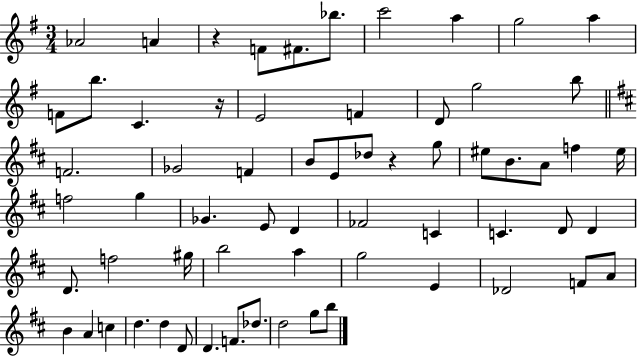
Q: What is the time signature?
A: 3/4